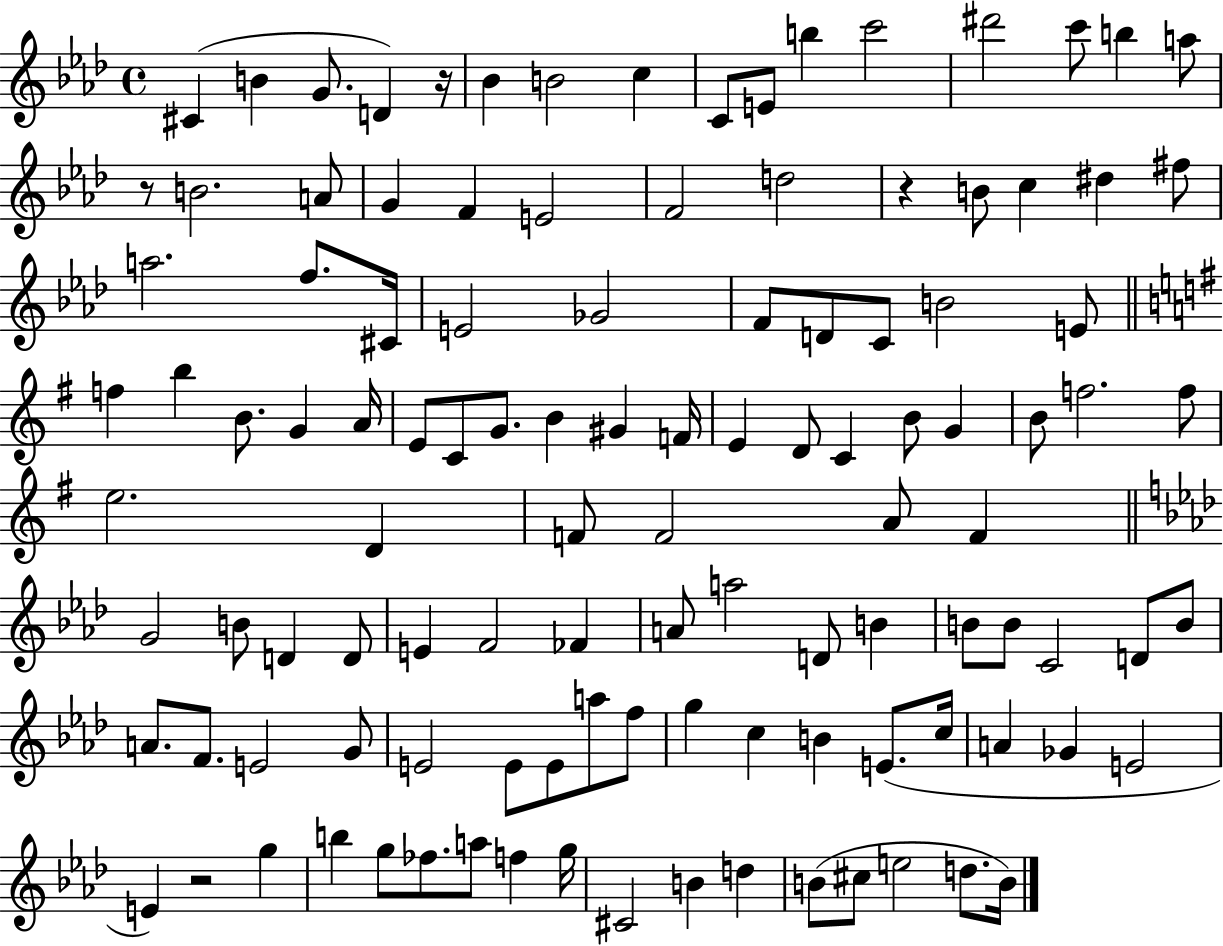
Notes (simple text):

C#4/q B4/q G4/e. D4/q R/s Bb4/q B4/h C5/q C4/e E4/e B5/q C6/h D#6/h C6/e B5/q A5/e R/e B4/h. A4/e G4/q F4/q E4/h F4/h D5/h R/q B4/e C5/q D#5/q F#5/e A5/h. F5/e. C#4/s E4/h Gb4/h F4/e D4/e C4/e B4/h E4/e F5/q B5/q B4/e. G4/q A4/s E4/e C4/e G4/e. B4/q G#4/q F4/s E4/q D4/e C4/q B4/e G4/q B4/e F5/h. F5/e E5/h. D4/q F4/e F4/h A4/e F4/q G4/h B4/e D4/q D4/e E4/q F4/h Fb4/q A4/e A5/h D4/e B4/q B4/e B4/e C4/h D4/e B4/e A4/e. F4/e. E4/h G4/e E4/h E4/e E4/e A5/e F5/e G5/q C5/q B4/q E4/e. C5/s A4/q Gb4/q E4/h E4/q R/h G5/q B5/q G5/e Fb5/e. A5/e F5/q G5/s C#4/h B4/q D5/q B4/e C#5/e E5/h D5/e. B4/s